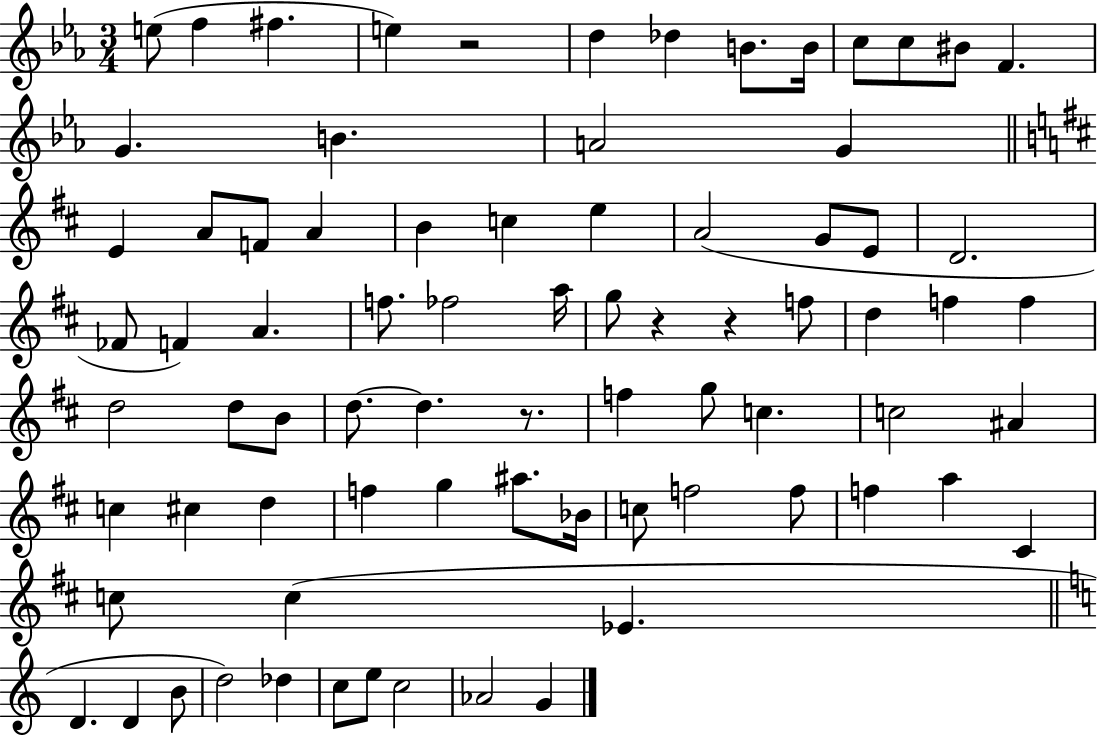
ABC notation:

X:1
T:
M:3/4
L:1/8
K:Eb
(=e f2 ^f3 | =e2) z4 | d2 _d2 =B3/2 =B/2 | c c ^B F3 |
G3 =B3 | =A4 G2 ||
K:D
E2 A =F A2 | B2 =c2 e2 | (A4 G E | D6 |
_F =F2) A3 | =f3/2 _f4 a/2 | g z2 z2 =f | d2 =f2 =f2 |
d4 d B | d3/2- d3 z3/2 | =f2 g =c3 | =c4 ^A2 |
=c2 ^c2 d2 | =f2 g2 ^a3/2 _B/2 | =c =f4 =f | =f2 a2 C2 |
=c (=c2 _E3 ||
K:C
D3 D2 B | d4) _d2 | c e c4 | _A4 G2 |]